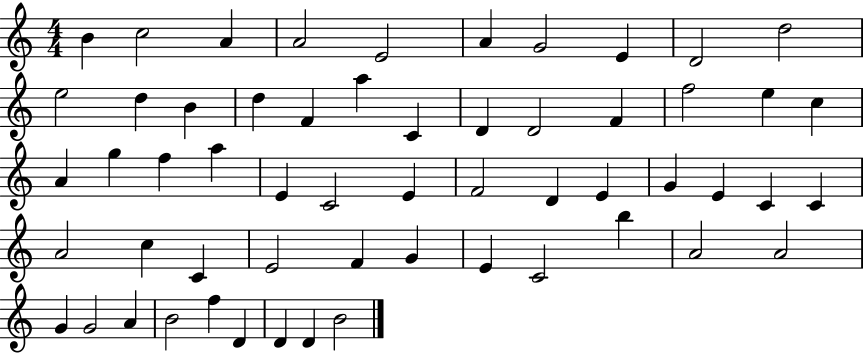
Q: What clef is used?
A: treble